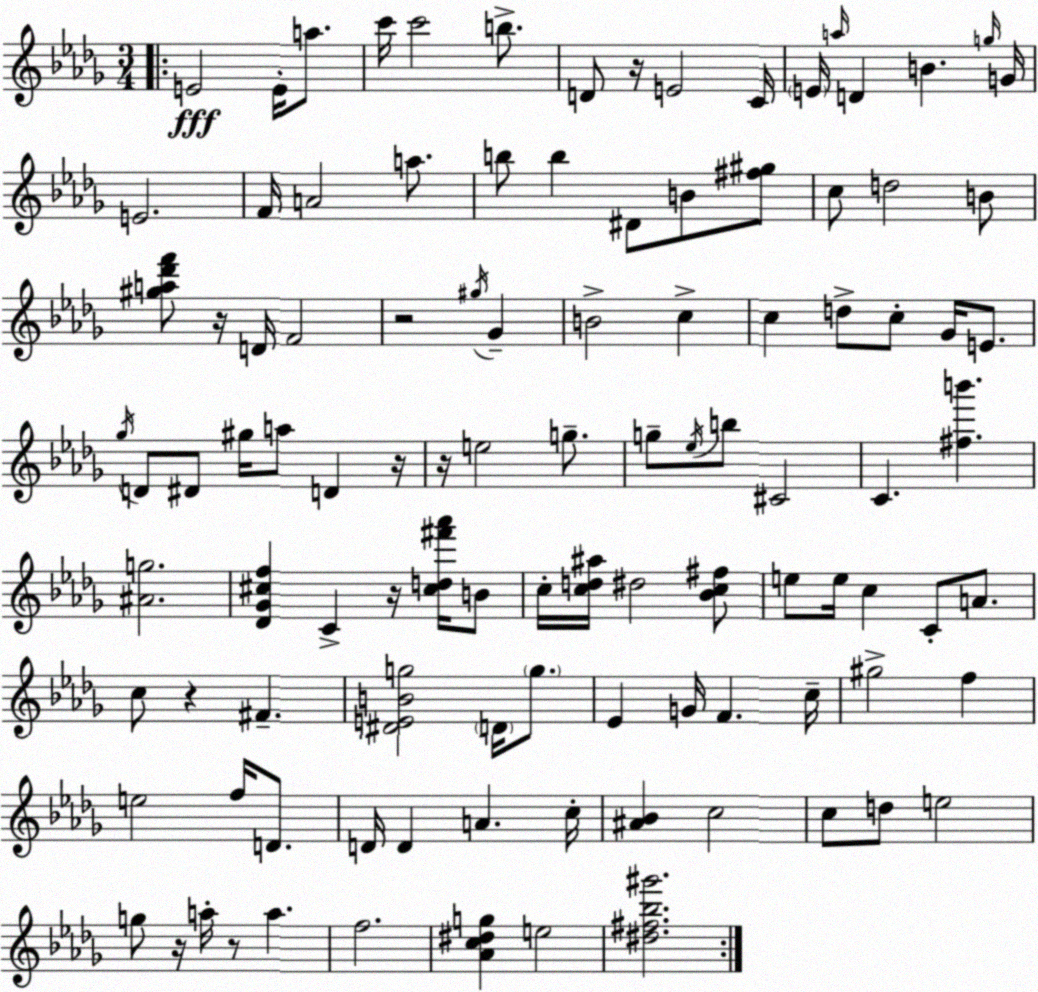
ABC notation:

X:1
T:
M:3/4
L:1/8
K:Bbm
|: !fff!=E4 .=E/2 =a3/2 | c'/2 c'4 !accent!=b3/2 | =D z/2 =E4 C/2 | =E/2 {=a/2} =D2 =B3 {=g/2} =G/2 |
=E6 | F/2 =A4 =a3/2 | =b =b2 ^D =B [^f^g] | c =d4 =B |
[^g=ad'f'] z/2 =D/2 F4 | z4 {/^g/2} !tenuto!_G2 | !accent!=B4 !accent!c2 | c2 !accent!=d .c G/2 =E3/2 |
{/g/2} =D ^D ^g/2 =a =D2 z/2 | z/2 =e4 !tenuto!=g3/2 | !tenuto!=g {/e/2} =b ^C4 | C3 [^f=b']3 |
[^A=g]6 | [DG^cf]2 !accent!=C2 z/2 [^c=d^f'a']/2 =B | .c/2 [c=d^a]/2 ^d4 [Bc^f] | =e =e/2 c2 .C =A3/2 |
c z2 !tenuto!^F3 | [^D=E=B=g]4 =D/2 =g3/2 | E2 =G/2 F3 !tenuto!c/2 | !accent!^g4 f2 |
=e4 f/2 =D3/2 | =D/2 =D2 =A3 .c/2 | [^AB]2 c4 | c =d =e4 |
=g z/2 .=a/2 z =a3 | f6 | [Ac^d=g]2 =e4 | [^d^fb^g']6 :|